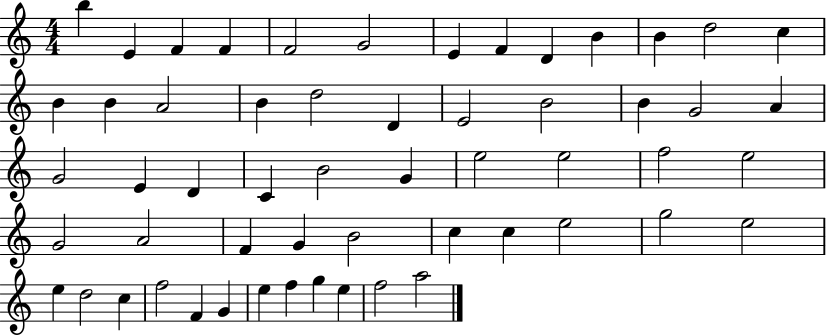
{
  \clef treble
  \numericTimeSignature
  \time 4/4
  \key c \major
  b''4 e'4 f'4 f'4 | f'2 g'2 | e'4 f'4 d'4 b'4 | b'4 d''2 c''4 | \break b'4 b'4 a'2 | b'4 d''2 d'4 | e'2 b'2 | b'4 g'2 a'4 | \break g'2 e'4 d'4 | c'4 b'2 g'4 | e''2 e''2 | f''2 e''2 | \break g'2 a'2 | f'4 g'4 b'2 | c''4 c''4 e''2 | g''2 e''2 | \break e''4 d''2 c''4 | f''2 f'4 g'4 | e''4 f''4 g''4 e''4 | f''2 a''2 | \break \bar "|."
}